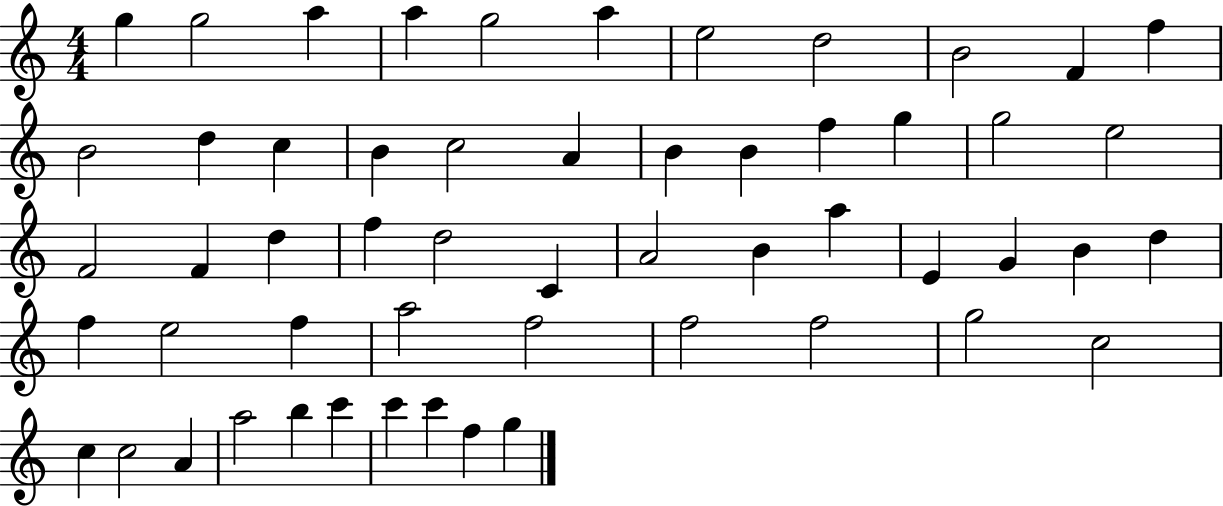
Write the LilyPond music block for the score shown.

{
  \clef treble
  \numericTimeSignature
  \time 4/4
  \key c \major
  g''4 g''2 a''4 | a''4 g''2 a''4 | e''2 d''2 | b'2 f'4 f''4 | \break b'2 d''4 c''4 | b'4 c''2 a'4 | b'4 b'4 f''4 g''4 | g''2 e''2 | \break f'2 f'4 d''4 | f''4 d''2 c'4 | a'2 b'4 a''4 | e'4 g'4 b'4 d''4 | \break f''4 e''2 f''4 | a''2 f''2 | f''2 f''2 | g''2 c''2 | \break c''4 c''2 a'4 | a''2 b''4 c'''4 | c'''4 c'''4 f''4 g''4 | \bar "|."
}